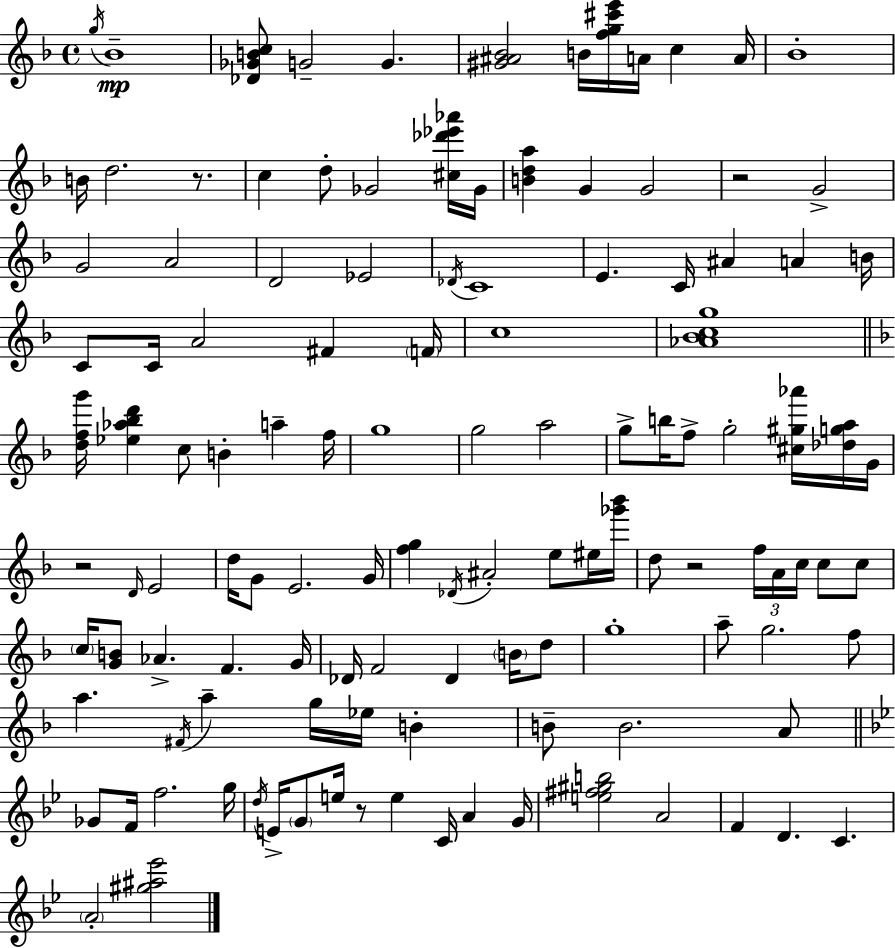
{
  \clef treble
  \time 4/4
  \defaultTimeSignature
  \key d \minor
  \acciaccatura { g''16 }\mp bes'1-- | <des' ges' b' c''>8 g'2-- g'4. | <gis' ais' bes'>2 b'16 <f'' g'' cis''' e'''>16 a'16 c''4 a'16 | bes'1-. | \break b'16 d''2. r8. | c''4 d''8-. ges'2 <cis'' des''' ees''' aes'''>16 ges'16 | <b' d'' a''>4 g'4 g'2 | r2 g'2-> | \break g'2 a'2 | d'2 ees'2 | \acciaccatura { des'16 } c'1 | e'4. c'16 ais'4 a'4 b'16 | \break c'8 c'16 a'2 fis'4 \parenthesize f'16 | c''1 | <aes' bes' c'' g''>1 | \bar "||" \break \key f \major <d'' f'' g'''>16 <ees'' aes'' bes'' d'''>4 c''8 b'4-. a''4-- f''16 | g''1 | g''2 a''2 | g''8-> b''16 f''8-> g''2-. <cis'' gis'' aes'''>16 <des'' g'' a''>16 g'16 | \break r2 \grace { d'16 } e'2 | d''16 g'8 e'2. g'16 | <f'' g''>4 \acciaccatura { des'16 } ais'2-. e''8 eis''16 <ges''' bes'''>16 | d''8 r2 \tuplet 3/2 { f''16 a'16 c''16 } c''8 c''8 | \break \parenthesize c''16 <g' b'>8 aes'4.-> f'4. g'16 | des'16 f'2 des'4 \parenthesize b'16 d''8 | g''1-. | a''8-- g''2. f''8 | \break a''4. \acciaccatura { fis'16 } a''4-- g''16 ees''16 b'4-. | b'8-- b'2. a'8 | \bar "||" \break \key bes \major ges'8 f'16 f''2. g''16 | \acciaccatura { d''16 } e'16-> \parenthesize g'8 e''16 r8 e''4 c'16 a'4 g'16 | <e'' fis'' gis'' b''>2 a'2 | f'4 d'4. c'4. | \break \parenthesize a'2-. <gis'' ais'' ees'''>2 | \bar "|."
}